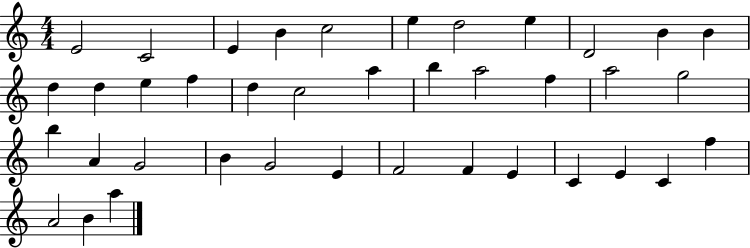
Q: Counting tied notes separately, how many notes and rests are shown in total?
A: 39